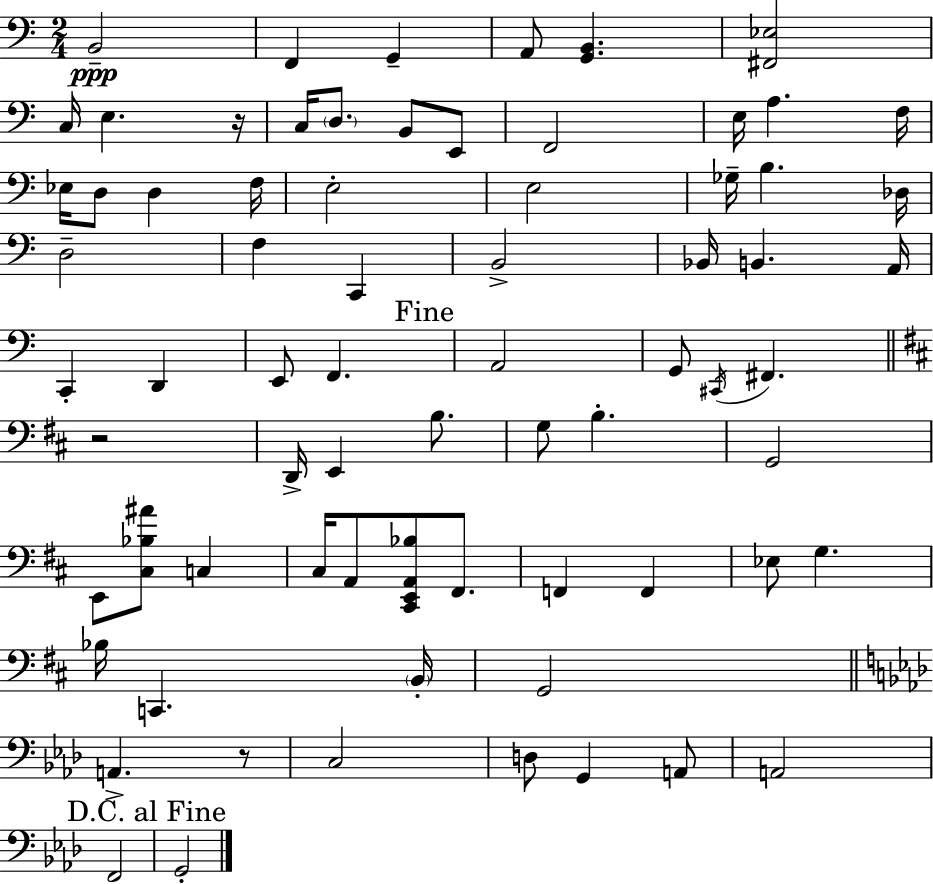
X:1
T:
M:2/4
L:1/8
K:Am clef=bass
!ppp!!tenuto!B,,4 | F,,2 !tenuto!G,,2 | A,, [G,,B,,]3 | [^F,,_E,]4 |
C,/2 E,3 z/2 | C,/2 D,3/2 B,, E,, | F,,4 | E,/2 A,3 F,/2 |
_E,/2 D, D,2 F,/2 | .E,4 | E,4 | !tenuto!_G,/2 B,3 _D,/2 |
!tenuto!D,4 | F,2 C,,2 | !accent!B,,4 | _B,,/2 =B,,3 A,,/2 |
.C,,2 D,,2 | E,, F,,3 "^Fine"| A,,4 | G,, {/^C,,/2} ^F,,3 ||
K:D clef=bass
z4 | !accent!D,,/2 E,,2 B,3/2 | G, .B,3 | G,,4 |
E,, [C,_B,^A] =C,2 | C,/2 A,, [C,,E,,A,,_B,] F,,3/2 | =F,,2 =F,,2 | _E, G,3 |
_B,/2 =C,,3 .=B,,/2 | G,,4 ||
K:Ab clef=bass
!accent!=A,,3 z | C,4 | =D, G,,2 =A,, | =A,,4 |
F,,4 | .G,,4 "^D.C. al Fine"|]